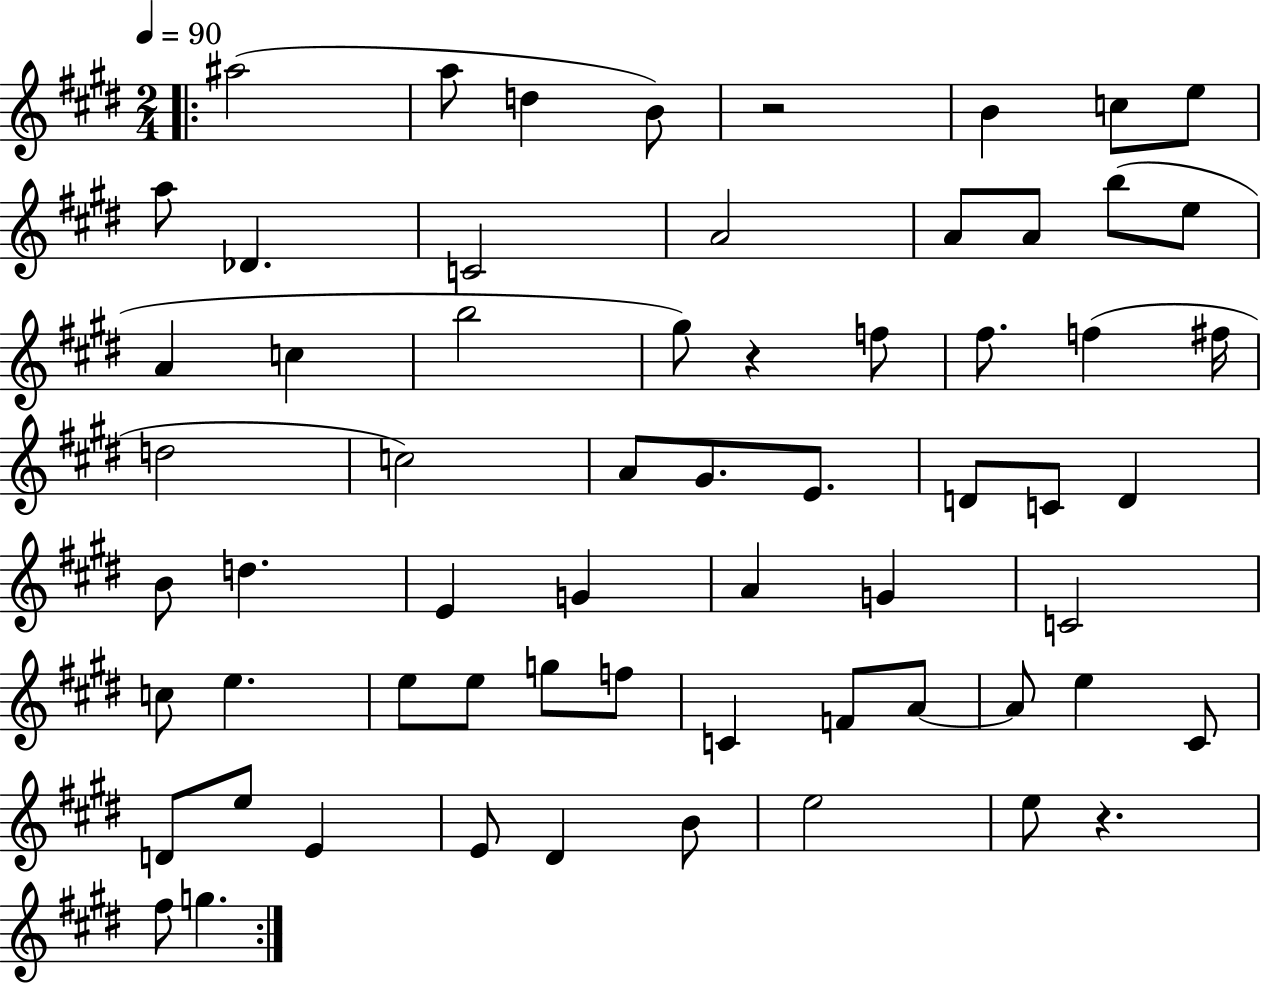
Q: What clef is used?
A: treble